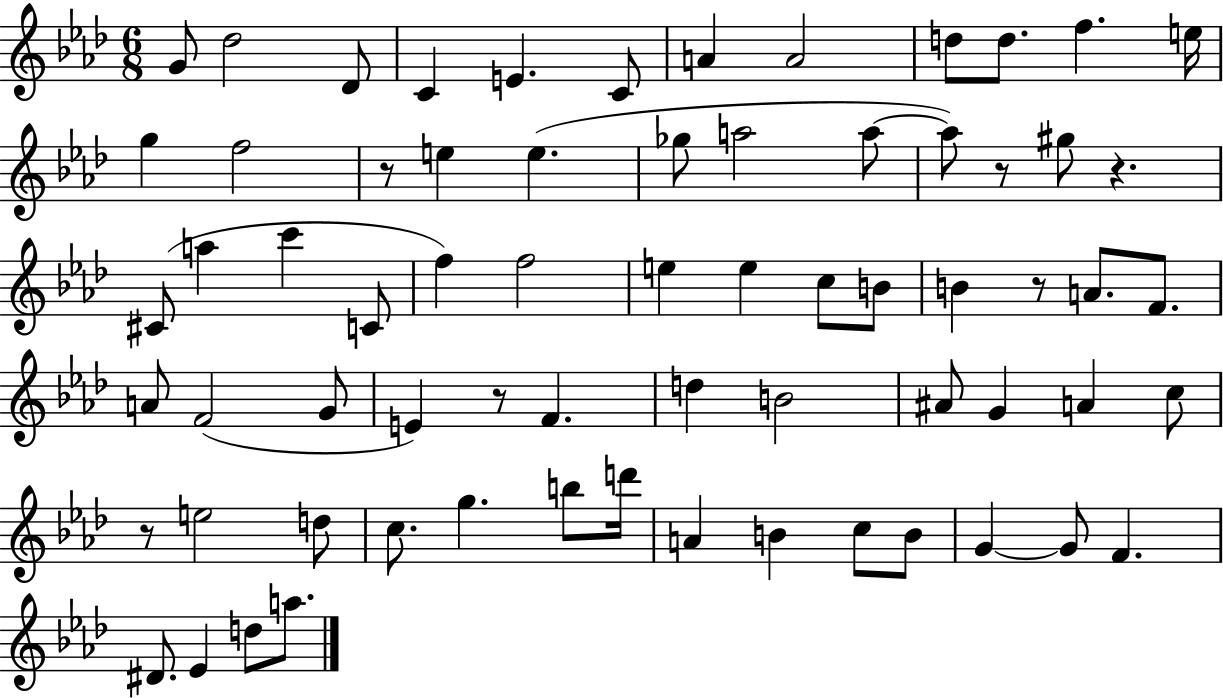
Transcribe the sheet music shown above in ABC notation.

X:1
T:
M:6/8
L:1/8
K:Ab
G d4 D | C2 =E3 C | =A2 =A4 | =d =d3/2 f3 =e/2 |
g2 f4 | z =e2 (=e3 | _g =a4 =a- | =a) z ^g z3 |
(^C =a2 =c'2 =C | f2) f4 | =e2 =e2 c =B | =B2 z =A3/2 F3/2 |
=A (F4 G | =E2) z F3 | =d2 =B4 | ^A G2 =A2 c |
z =e4 =d | c3/2 g3 =b =d'/2 | =A2 =B2 c =B | G2- G F3 |
^D3/2 E2 =d =a3/2 |]